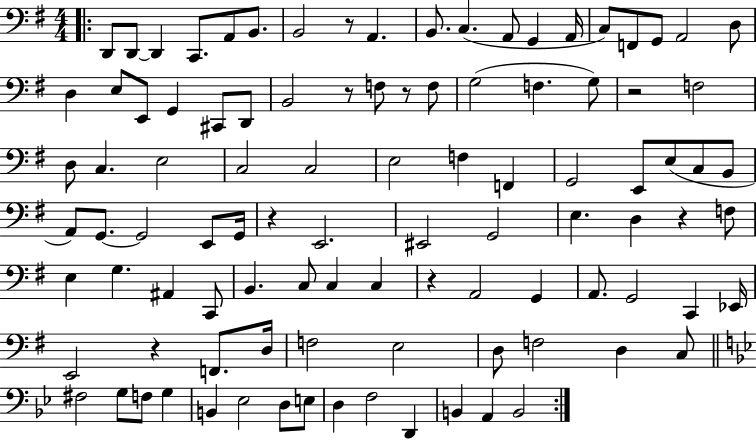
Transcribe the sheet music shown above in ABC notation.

X:1
T:
M:4/4
L:1/8
K:G clef=bass
|: D,, D,,- D,,2 C,,3/2 A,, B,,3/2 | B,,4 z A,,3 | B,,3/2 (C,3 A,, G,,2 A,,/2 | C,) =F,, G,, A,,4 D, |
D,2 E, E,, G,,2 ^C,, D,, | B,,4 z =F, z =F, | (G,4 =F,3 G,) | z4 =F,4 |
D, C,3 E,4 | C,4 C,4 | E,4 =F,2 =F,,2 | G,,4 E,, (E, C, B,, |
A,,) G,,3/2- G,,4 E,, G,,/2 | z2 E,,6 | ^E,,4 G,,4 | E,3 D,2 z2 =F, |
E,2 G,3 ^A,,2 C,, | B,,3 C, C,2 C,2 | z2 A,,4 G,,2 | A,,3/2 G,,4 C,,2 _E,,/2 |
E,,4 z2 =F,,3/2 D,/2 | =F,4 E,4 | D, =F,4 D,2 C, ||
K:Gm clef=bass
^F,4 G, =F, G,2 | =B,,2 E,4 D, =E, | D,2 F,4 D,,2 | =B,,2 A,,2 =B,,4 :|